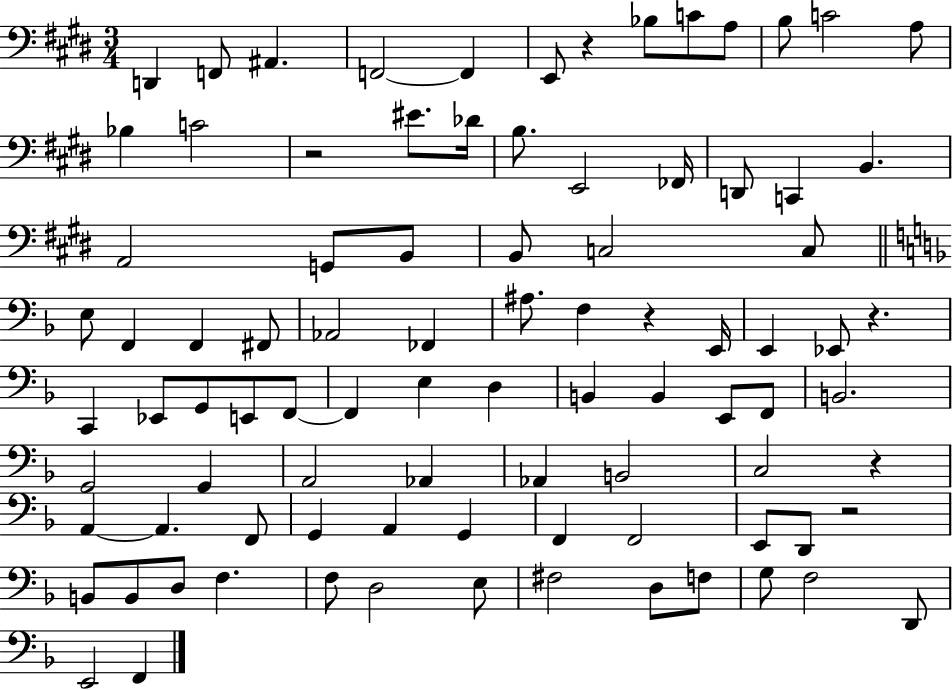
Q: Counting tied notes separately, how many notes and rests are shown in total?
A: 90